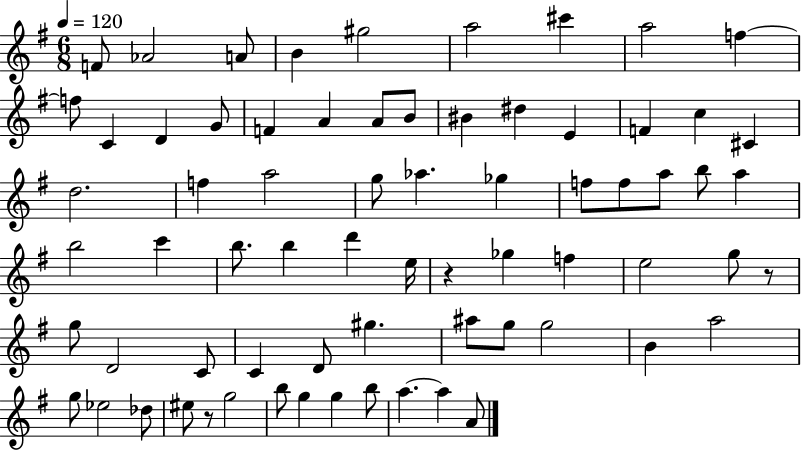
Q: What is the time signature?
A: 6/8